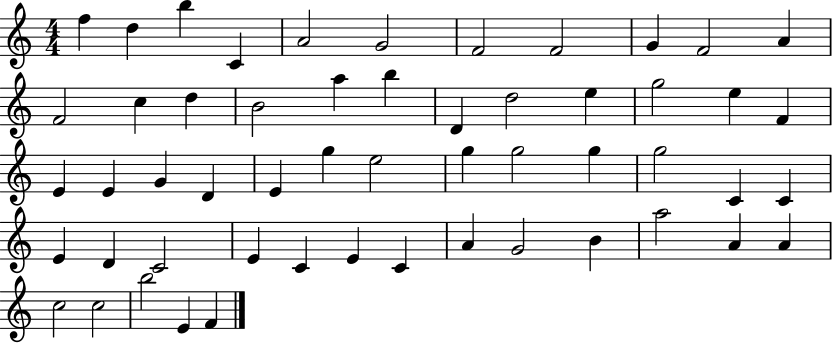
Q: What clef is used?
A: treble